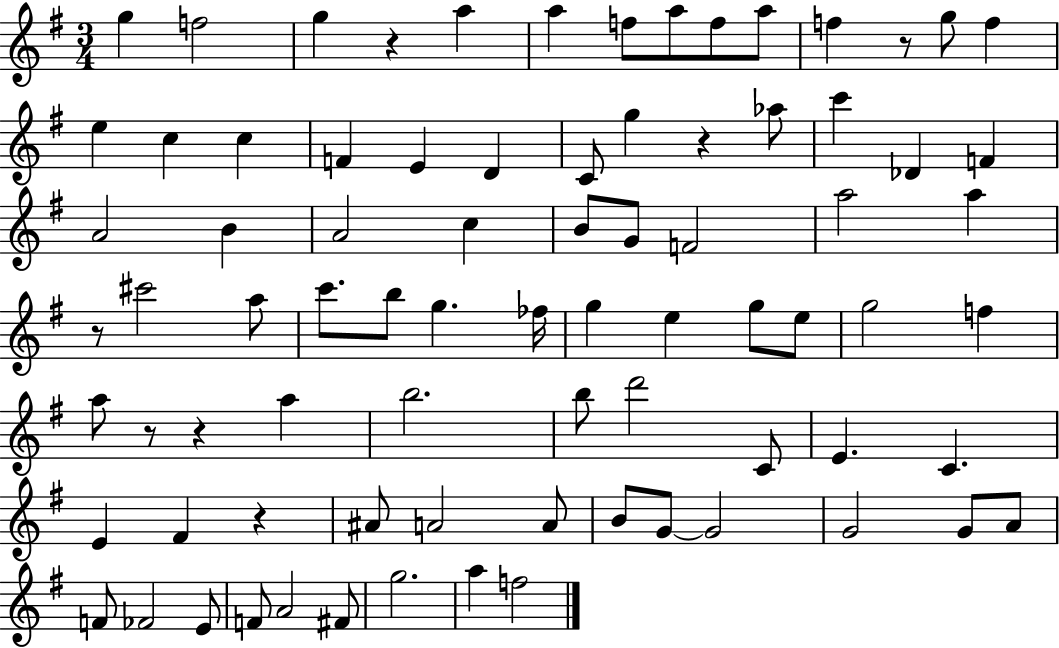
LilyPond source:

{
  \clef treble
  \numericTimeSignature
  \time 3/4
  \key g \major
  g''4 f''2 | g''4 r4 a''4 | a''4 f''8 a''8 f''8 a''8 | f''4 r8 g''8 f''4 | \break e''4 c''4 c''4 | f'4 e'4 d'4 | c'8 g''4 r4 aes''8 | c'''4 des'4 f'4 | \break a'2 b'4 | a'2 c''4 | b'8 g'8 f'2 | a''2 a''4 | \break r8 cis'''2 a''8 | c'''8. b''8 g''4. fes''16 | g''4 e''4 g''8 e''8 | g''2 f''4 | \break a''8 r8 r4 a''4 | b''2. | b''8 d'''2 c'8 | e'4. c'4. | \break e'4 fis'4 r4 | ais'8 a'2 a'8 | b'8 g'8~ g'2 | g'2 g'8 a'8 | \break f'8 fes'2 e'8 | f'8 a'2 fis'8 | g''2. | a''4 f''2 | \break \bar "|."
}